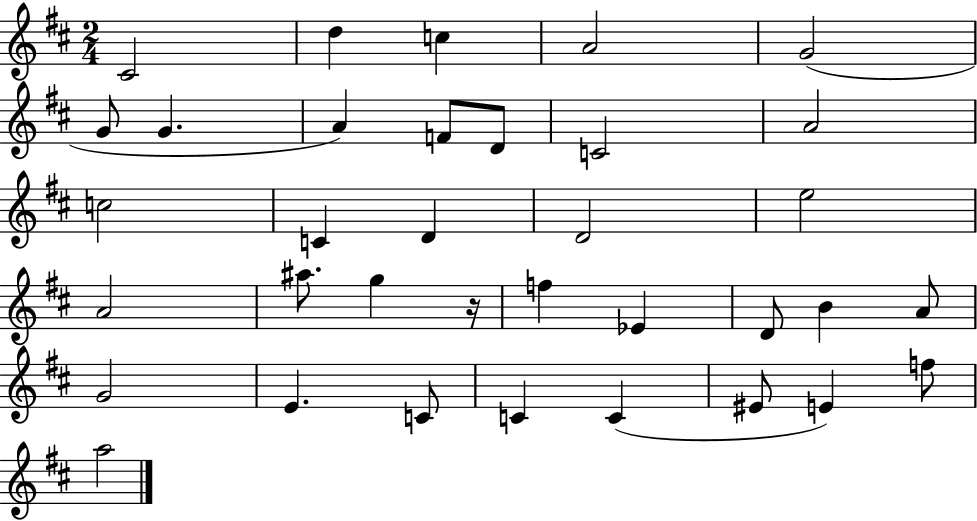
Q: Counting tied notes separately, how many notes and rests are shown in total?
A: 35